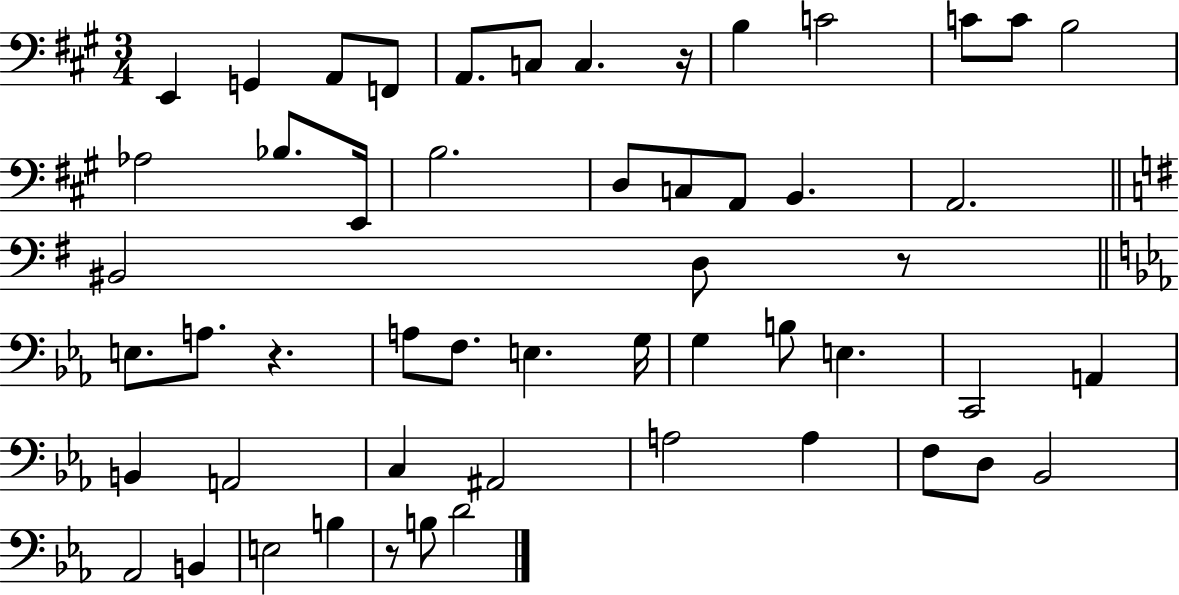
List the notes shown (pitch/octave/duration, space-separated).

E2/q G2/q A2/e F2/e A2/e. C3/e C3/q. R/s B3/q C4/h C4/e C4/e B3/h Ab3/h Bb3/e. E2/s B3/h. D3/e C3/e A2/e B2/q. A2/h. B#2/h D3/e R/e E3/e. A3/e. R/q. A3/e F3/e. E3/q. G3/s G3/q B3/e E3/q. C2/h A2/q B2/q A2/h C3/q A#2/h A3/h A3/q F3/e D3/e Bb2/h Ab2/h B2/q E3/h B3/q R/e B3/e D4/h